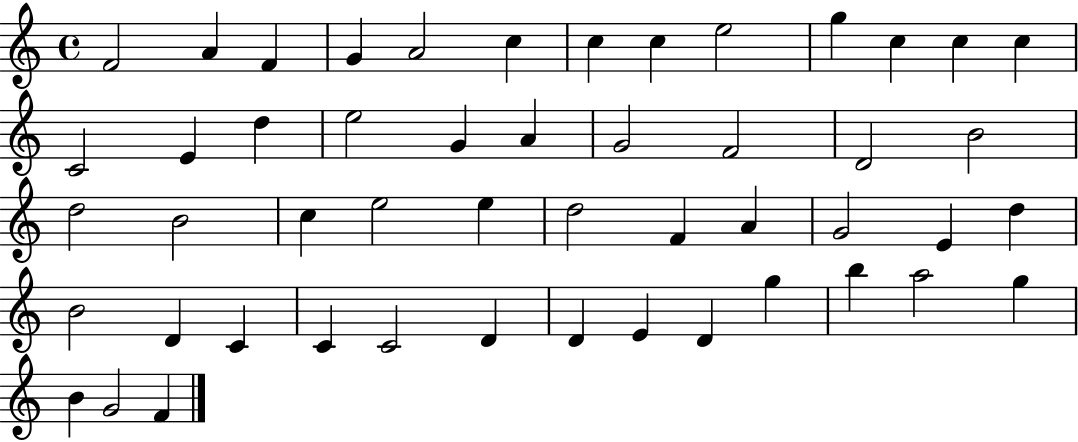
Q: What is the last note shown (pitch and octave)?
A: F4